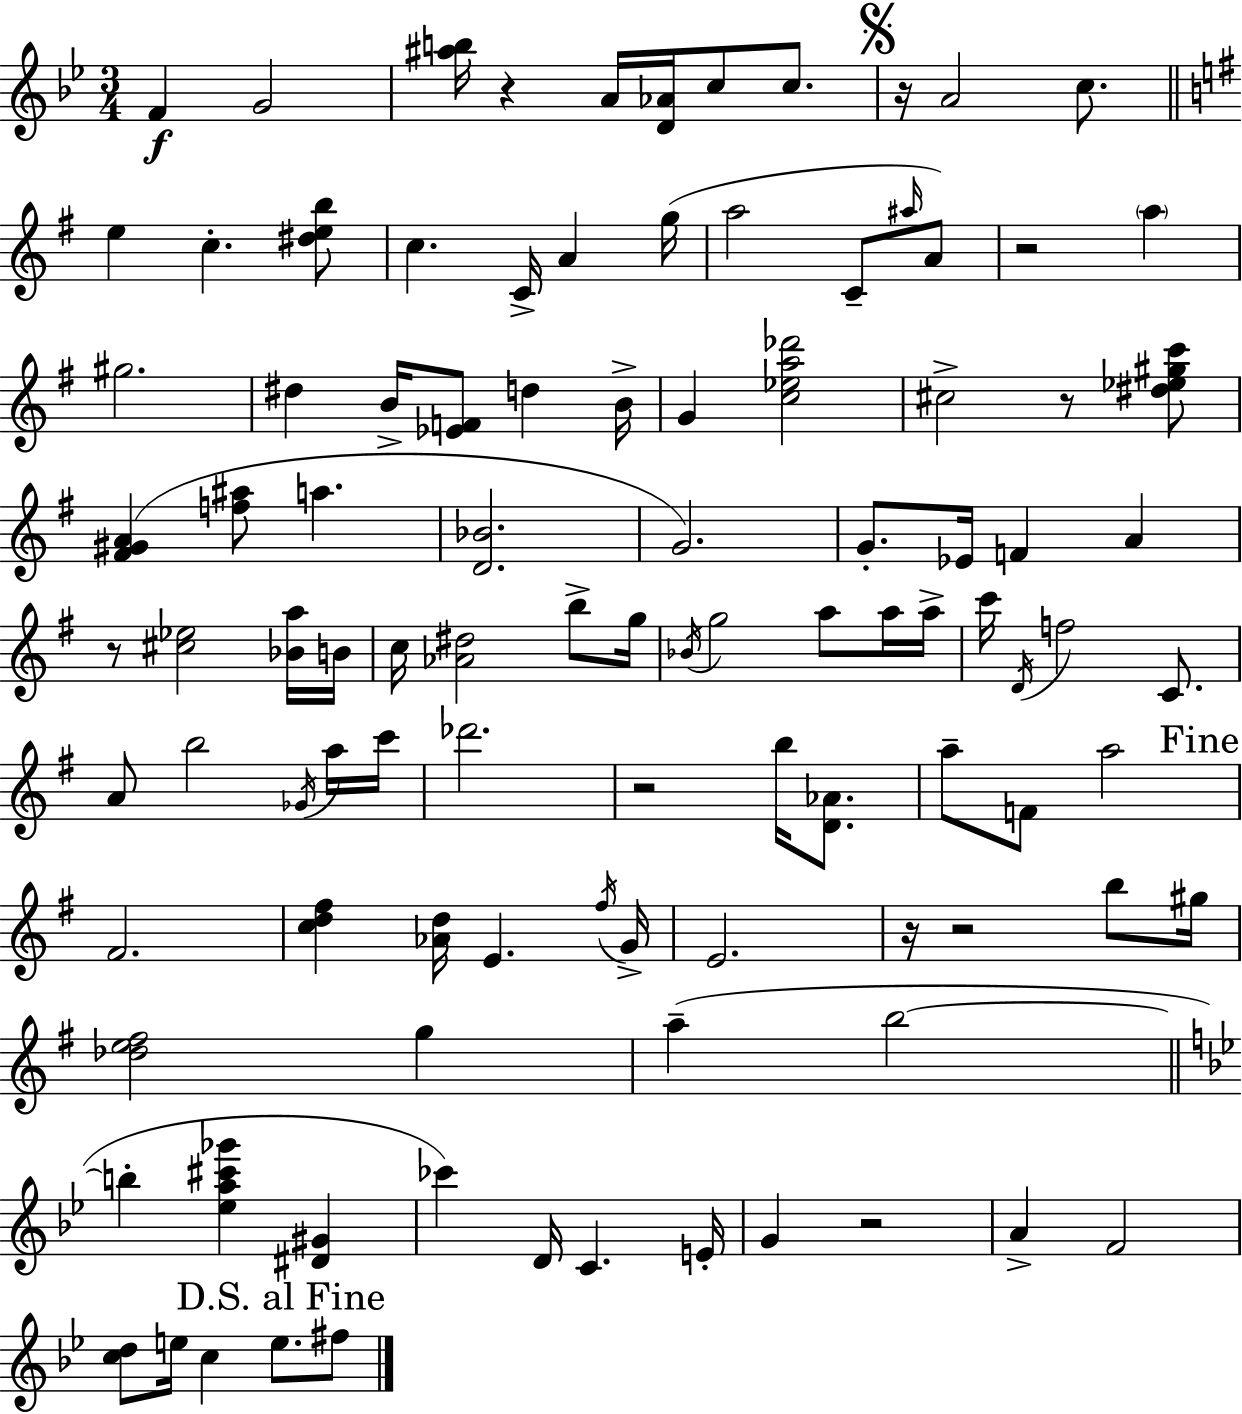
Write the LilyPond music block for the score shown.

{
  \clef treble
  \numericTimeSignature
  \time 3/4
  \key g \minor
  f'4\f g'2 | <ais'' b''>16 r4 a'16 <d' aes'>16 c''8 c''8. | \mark \markup { \musicglyph "scripts.segno" } r16 a'2 c''8. | \bar "||" \break \key g \major e''4 c''4.-. <dis'' e'' b''>8 | c''4. c'16-> a'4 g''16( | a''2 c'8-- \grace { ais''16 } a'8) | r2 \parenthesize a''4 | \break gis''2. | dis''4 b'16-> <ees' f'>8 d''4 b'16-> | g'4 <c'' ees'' a'' des'''>2 | cis''2-> r8 <dis'' ees'' gis'' c'''>8 | \break <fis' gis' a'>4( <f'' ais''>8 a''4. | <d' bes'>2. | g'2.) | g'8.-. ees'16 f'4 a'4 | \break r8 <cis'' ees''>2 <bes' a''>16 b'16 | c''16 <aes' dis''>2 b''8-> g''16 | \acciaccatura { bes'16 } g''2 a''8 a''16 a''16-> | c'''16 \acciaccatura { d'16 } f''2 c'8. | \break a'8 b''2 \acciaccatura { ges'16 } a''16 c'''16 | des'''2. | r2 b''16 <d' aes'>8. | a''8-- f'8 a''2 | \break \once \override Score.RehearsalMark.break-visibility = #begin-of-line-invisible \once \override Score.RehearsalMark.self-alignment-X = #RIGHT \mark "Fine" fis'2. | <c'' d'' fis''>4 <aes' d''>16 e'4. \acciaccatura { fis''16 } g'16-> | e'2. | r16 r2 b''8 gis''16 | \break <des'' e'' fis''>2 g''4 | a''4--( b''2~ | \bar "||" \break \key g \minor b''4-. <ees'' a'' cis''' ges'''>4 <dis' gis'>4 | ces'''4) d'16 c'4. e'16-. | g'4 r2 | a'4-> f'2 | \break <c'' d''>8 e''16 c''4 e''8. fis''8 | \once \override Score.RehearsalMark.break-visibility = #begin-of-line-invisible \once \override Score.RehearsalMark.self-alignment-X = #RIGHT \mark "D.S. al Fine" \bar "|."
}